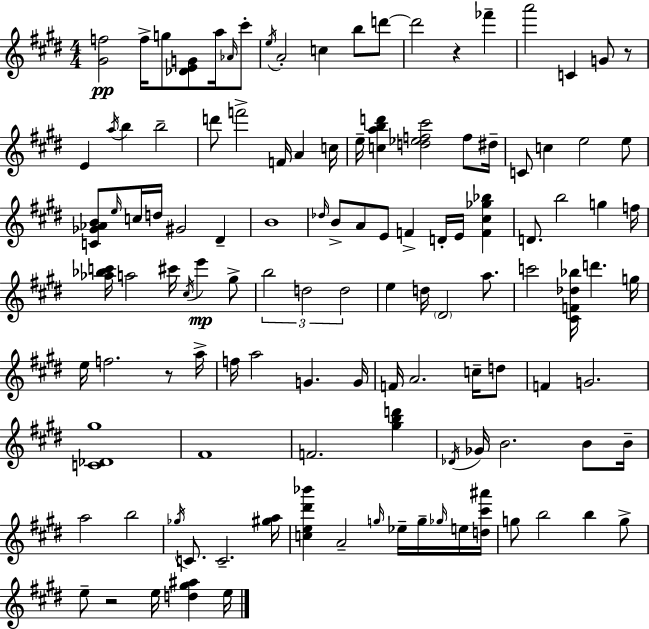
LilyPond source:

{
  \clef treble
  \numericTimeSignature
  \time 4/4
  \key e \major
  <gis' f''>2\pp f''16-> g''8 <des' e' g'>8 a''16 \grace { aes'16 } cis'''8-. | \acciaccatura { e''16 } a'2-. c''4 b''8 d'''8~ | d'''2 r4 fes'''4-- | a'''2 c'4 g'8 r8 | \break e'4 \acciaccatura { a''16 } b''4 b''2-- | d'''8 f'''2-> f'16 a'4 c''16 | e''16-- <c'' a'' b'' d'''>4 <d'' ees'' f'' cis'''>2 f''8 dis''16-- | c'8 c''4 e''2 e''8 | \break <c' ges' aes' b'>8 \grace { e''16 } c''16 d''16 gis'2 dis'4-- | b'1 | \grace { des''16 } b'8-> a'8 e'8 f'4-> d'16-. e'16 <f' cis'' ges'' bes''>4 | d'8. b''2 g''4 f''16 | \break <aes'' bes'' c'''>16 a''2 cis'''16 \acciaccatura { cis''16 }\mp e'''4 gis''8-> | \tuplet 3/2 { b''2 d''2 d''2 } | e''4 d''16 \parenthesize dis'2 a''8. | c'''2 <cis' f' des'' bes''>16 d'''4. g''16 | \break e''16 f''2. r8 a''16-> | f''16 a''2 g'4. g'16 | f'16 a'2. c''16-- d''8 | f'4 g'2. | \break <c' des' gis''>1 | fis'1 | f'2. <gis'' b'' d'''>4 | \acciaccatura { des'16 } ges'16 b'2. b'8 b'16-- | \break a''2 b''2 | \acciaccatura { ges''16 } c'8. c'2.-- <gis'' a''>16 | <c'' e'' dis''' bes'''>4 a'2-- \grace { g''16 } ees''16-- g''16-- \grace { ges''16 } e''16 <d'' cis''' ais'''>16 | g''8 b''2 b''4 g''8-> | \break e''8-- r2 e''16 <d'' gis'' ais''>4 e''16 | \bar "|."
}